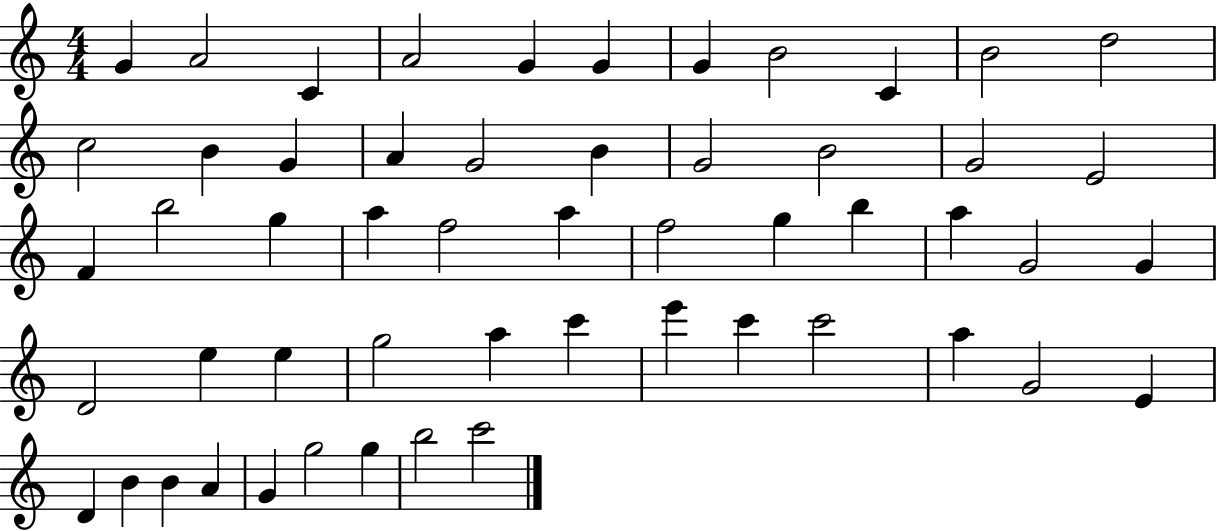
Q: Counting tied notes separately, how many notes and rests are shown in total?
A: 54